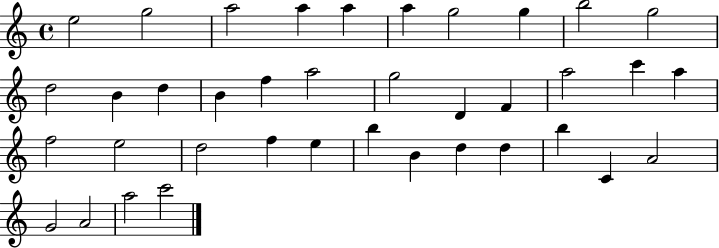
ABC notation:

X:1
T:
M:C
L:1/8
K:C
e4 g4 | a4 a2 a2 | a2 g4 g2 | b4 g4 |
d4 B2 d2 | B2 f2 a4 | g4 D2 F2 | a4 c'2 a2 |
f4 e4 | d4 f2 e2 | b2 B2 d2 d2 | b2 C2 A4 |
G4 A4 | a4 c'4 |]